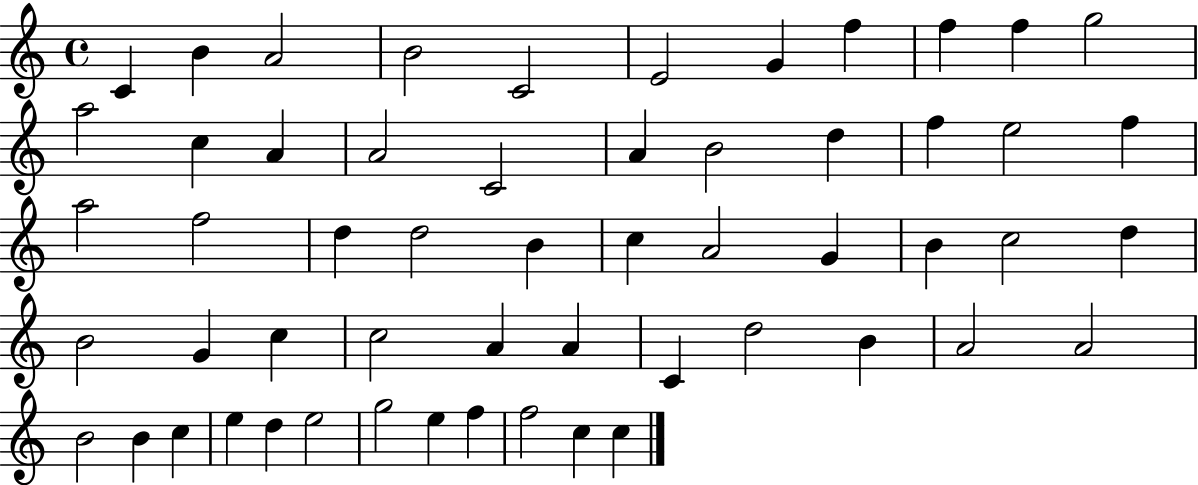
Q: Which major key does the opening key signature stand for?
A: C major